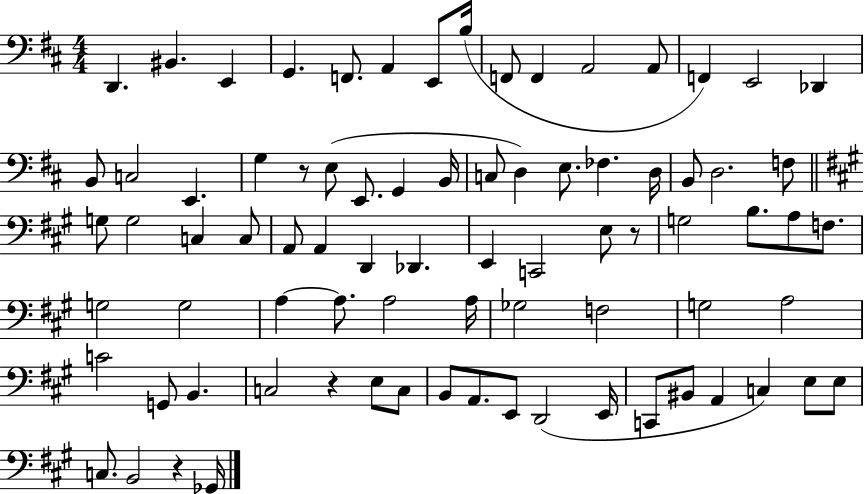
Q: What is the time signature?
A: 4/4